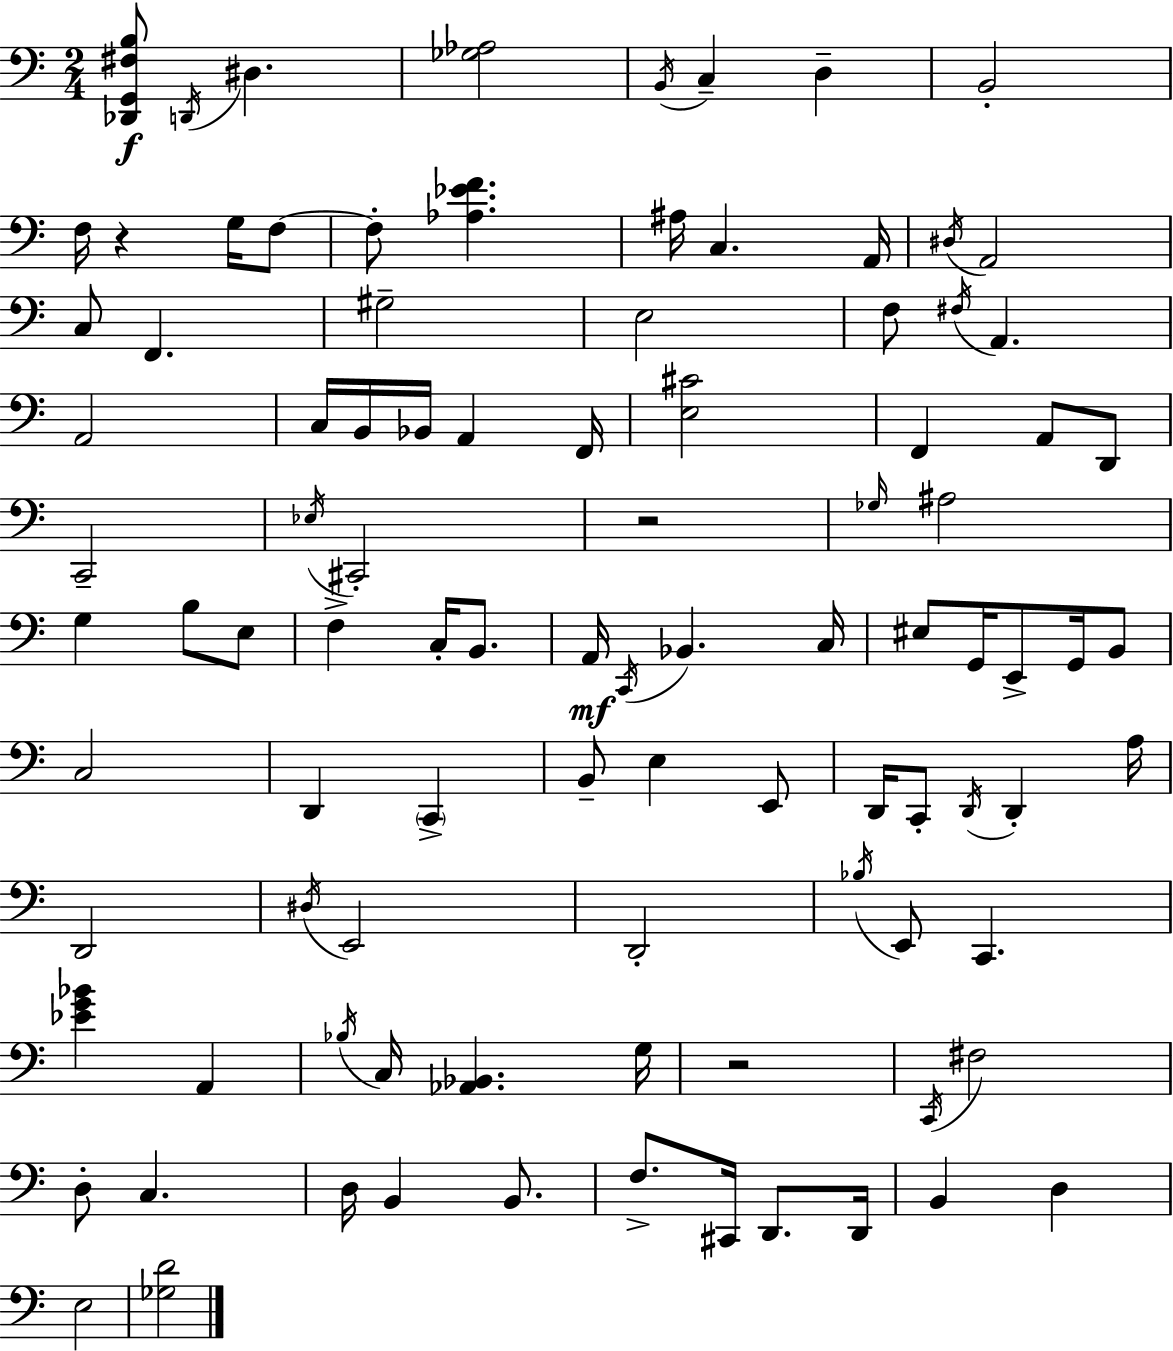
X:1
T:
M:2/4
L:1/8
K:C clef=bass
!f![_D,,G,,^F,B,] {/=D,,/2} ^D,3 | [_G,_A,]4 | {/B,,/2} !tenuto!C,2 !tenuto!D,2 | .B,,4 |
F,/2 z2 G,/2 F,- | .F, [_A,_EF]3 | ^A,/2 C,3 =A,,/2 | {/^D,/2} A,,4 |
C, F,,3 | !tenuto!^G,4 | E,4 | F, {/^F,/2} A,,3 |
A,,4 | C,/2 B,,/2 _B,,/2 A,,2 F,,/2 | [E,^C]4 | F,,2 A,, D,, |
!tenuto!C,,4 | {/_E,/2} .^C,,4 | z4 | {_G,/2} ^A,4 |
G,2 B, E, | !accent!F,2 .C,/2 B,,3/2 | !mf!A,,/2 {/C,,/2} _B,,3 C,/2 | ^E, G,,/2 !accent!=E,, G,,/2 B,, |
C,4 | D,,2 !accent!C,,2 | !tenuto!B,, E,2 E,, | D,,/2 .C,, {/D,,/2} .D,,2 A,/2 |
D,,4 | {/^D,/2} E,,4 | .D,,4 | {/_B,/2} E,, C,,3 |
[_EG_B]2 A,,2 | {/_B,/2} C,/2 [_A,,_B,,]3 G,/2 | z4 | {/C,,/2} ^F,4 |
.D, C,3 | D,/2 B,,2 B,,3/2 | !accent!F,3/2 ^C,,/2 D,,3/2 D,,/2 | B,,2 D,2 |
E,4 | [_G,D]4 |]